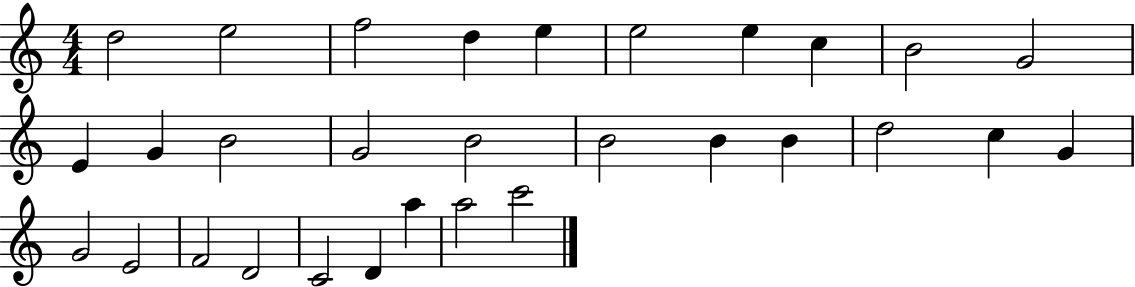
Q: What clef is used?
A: treble